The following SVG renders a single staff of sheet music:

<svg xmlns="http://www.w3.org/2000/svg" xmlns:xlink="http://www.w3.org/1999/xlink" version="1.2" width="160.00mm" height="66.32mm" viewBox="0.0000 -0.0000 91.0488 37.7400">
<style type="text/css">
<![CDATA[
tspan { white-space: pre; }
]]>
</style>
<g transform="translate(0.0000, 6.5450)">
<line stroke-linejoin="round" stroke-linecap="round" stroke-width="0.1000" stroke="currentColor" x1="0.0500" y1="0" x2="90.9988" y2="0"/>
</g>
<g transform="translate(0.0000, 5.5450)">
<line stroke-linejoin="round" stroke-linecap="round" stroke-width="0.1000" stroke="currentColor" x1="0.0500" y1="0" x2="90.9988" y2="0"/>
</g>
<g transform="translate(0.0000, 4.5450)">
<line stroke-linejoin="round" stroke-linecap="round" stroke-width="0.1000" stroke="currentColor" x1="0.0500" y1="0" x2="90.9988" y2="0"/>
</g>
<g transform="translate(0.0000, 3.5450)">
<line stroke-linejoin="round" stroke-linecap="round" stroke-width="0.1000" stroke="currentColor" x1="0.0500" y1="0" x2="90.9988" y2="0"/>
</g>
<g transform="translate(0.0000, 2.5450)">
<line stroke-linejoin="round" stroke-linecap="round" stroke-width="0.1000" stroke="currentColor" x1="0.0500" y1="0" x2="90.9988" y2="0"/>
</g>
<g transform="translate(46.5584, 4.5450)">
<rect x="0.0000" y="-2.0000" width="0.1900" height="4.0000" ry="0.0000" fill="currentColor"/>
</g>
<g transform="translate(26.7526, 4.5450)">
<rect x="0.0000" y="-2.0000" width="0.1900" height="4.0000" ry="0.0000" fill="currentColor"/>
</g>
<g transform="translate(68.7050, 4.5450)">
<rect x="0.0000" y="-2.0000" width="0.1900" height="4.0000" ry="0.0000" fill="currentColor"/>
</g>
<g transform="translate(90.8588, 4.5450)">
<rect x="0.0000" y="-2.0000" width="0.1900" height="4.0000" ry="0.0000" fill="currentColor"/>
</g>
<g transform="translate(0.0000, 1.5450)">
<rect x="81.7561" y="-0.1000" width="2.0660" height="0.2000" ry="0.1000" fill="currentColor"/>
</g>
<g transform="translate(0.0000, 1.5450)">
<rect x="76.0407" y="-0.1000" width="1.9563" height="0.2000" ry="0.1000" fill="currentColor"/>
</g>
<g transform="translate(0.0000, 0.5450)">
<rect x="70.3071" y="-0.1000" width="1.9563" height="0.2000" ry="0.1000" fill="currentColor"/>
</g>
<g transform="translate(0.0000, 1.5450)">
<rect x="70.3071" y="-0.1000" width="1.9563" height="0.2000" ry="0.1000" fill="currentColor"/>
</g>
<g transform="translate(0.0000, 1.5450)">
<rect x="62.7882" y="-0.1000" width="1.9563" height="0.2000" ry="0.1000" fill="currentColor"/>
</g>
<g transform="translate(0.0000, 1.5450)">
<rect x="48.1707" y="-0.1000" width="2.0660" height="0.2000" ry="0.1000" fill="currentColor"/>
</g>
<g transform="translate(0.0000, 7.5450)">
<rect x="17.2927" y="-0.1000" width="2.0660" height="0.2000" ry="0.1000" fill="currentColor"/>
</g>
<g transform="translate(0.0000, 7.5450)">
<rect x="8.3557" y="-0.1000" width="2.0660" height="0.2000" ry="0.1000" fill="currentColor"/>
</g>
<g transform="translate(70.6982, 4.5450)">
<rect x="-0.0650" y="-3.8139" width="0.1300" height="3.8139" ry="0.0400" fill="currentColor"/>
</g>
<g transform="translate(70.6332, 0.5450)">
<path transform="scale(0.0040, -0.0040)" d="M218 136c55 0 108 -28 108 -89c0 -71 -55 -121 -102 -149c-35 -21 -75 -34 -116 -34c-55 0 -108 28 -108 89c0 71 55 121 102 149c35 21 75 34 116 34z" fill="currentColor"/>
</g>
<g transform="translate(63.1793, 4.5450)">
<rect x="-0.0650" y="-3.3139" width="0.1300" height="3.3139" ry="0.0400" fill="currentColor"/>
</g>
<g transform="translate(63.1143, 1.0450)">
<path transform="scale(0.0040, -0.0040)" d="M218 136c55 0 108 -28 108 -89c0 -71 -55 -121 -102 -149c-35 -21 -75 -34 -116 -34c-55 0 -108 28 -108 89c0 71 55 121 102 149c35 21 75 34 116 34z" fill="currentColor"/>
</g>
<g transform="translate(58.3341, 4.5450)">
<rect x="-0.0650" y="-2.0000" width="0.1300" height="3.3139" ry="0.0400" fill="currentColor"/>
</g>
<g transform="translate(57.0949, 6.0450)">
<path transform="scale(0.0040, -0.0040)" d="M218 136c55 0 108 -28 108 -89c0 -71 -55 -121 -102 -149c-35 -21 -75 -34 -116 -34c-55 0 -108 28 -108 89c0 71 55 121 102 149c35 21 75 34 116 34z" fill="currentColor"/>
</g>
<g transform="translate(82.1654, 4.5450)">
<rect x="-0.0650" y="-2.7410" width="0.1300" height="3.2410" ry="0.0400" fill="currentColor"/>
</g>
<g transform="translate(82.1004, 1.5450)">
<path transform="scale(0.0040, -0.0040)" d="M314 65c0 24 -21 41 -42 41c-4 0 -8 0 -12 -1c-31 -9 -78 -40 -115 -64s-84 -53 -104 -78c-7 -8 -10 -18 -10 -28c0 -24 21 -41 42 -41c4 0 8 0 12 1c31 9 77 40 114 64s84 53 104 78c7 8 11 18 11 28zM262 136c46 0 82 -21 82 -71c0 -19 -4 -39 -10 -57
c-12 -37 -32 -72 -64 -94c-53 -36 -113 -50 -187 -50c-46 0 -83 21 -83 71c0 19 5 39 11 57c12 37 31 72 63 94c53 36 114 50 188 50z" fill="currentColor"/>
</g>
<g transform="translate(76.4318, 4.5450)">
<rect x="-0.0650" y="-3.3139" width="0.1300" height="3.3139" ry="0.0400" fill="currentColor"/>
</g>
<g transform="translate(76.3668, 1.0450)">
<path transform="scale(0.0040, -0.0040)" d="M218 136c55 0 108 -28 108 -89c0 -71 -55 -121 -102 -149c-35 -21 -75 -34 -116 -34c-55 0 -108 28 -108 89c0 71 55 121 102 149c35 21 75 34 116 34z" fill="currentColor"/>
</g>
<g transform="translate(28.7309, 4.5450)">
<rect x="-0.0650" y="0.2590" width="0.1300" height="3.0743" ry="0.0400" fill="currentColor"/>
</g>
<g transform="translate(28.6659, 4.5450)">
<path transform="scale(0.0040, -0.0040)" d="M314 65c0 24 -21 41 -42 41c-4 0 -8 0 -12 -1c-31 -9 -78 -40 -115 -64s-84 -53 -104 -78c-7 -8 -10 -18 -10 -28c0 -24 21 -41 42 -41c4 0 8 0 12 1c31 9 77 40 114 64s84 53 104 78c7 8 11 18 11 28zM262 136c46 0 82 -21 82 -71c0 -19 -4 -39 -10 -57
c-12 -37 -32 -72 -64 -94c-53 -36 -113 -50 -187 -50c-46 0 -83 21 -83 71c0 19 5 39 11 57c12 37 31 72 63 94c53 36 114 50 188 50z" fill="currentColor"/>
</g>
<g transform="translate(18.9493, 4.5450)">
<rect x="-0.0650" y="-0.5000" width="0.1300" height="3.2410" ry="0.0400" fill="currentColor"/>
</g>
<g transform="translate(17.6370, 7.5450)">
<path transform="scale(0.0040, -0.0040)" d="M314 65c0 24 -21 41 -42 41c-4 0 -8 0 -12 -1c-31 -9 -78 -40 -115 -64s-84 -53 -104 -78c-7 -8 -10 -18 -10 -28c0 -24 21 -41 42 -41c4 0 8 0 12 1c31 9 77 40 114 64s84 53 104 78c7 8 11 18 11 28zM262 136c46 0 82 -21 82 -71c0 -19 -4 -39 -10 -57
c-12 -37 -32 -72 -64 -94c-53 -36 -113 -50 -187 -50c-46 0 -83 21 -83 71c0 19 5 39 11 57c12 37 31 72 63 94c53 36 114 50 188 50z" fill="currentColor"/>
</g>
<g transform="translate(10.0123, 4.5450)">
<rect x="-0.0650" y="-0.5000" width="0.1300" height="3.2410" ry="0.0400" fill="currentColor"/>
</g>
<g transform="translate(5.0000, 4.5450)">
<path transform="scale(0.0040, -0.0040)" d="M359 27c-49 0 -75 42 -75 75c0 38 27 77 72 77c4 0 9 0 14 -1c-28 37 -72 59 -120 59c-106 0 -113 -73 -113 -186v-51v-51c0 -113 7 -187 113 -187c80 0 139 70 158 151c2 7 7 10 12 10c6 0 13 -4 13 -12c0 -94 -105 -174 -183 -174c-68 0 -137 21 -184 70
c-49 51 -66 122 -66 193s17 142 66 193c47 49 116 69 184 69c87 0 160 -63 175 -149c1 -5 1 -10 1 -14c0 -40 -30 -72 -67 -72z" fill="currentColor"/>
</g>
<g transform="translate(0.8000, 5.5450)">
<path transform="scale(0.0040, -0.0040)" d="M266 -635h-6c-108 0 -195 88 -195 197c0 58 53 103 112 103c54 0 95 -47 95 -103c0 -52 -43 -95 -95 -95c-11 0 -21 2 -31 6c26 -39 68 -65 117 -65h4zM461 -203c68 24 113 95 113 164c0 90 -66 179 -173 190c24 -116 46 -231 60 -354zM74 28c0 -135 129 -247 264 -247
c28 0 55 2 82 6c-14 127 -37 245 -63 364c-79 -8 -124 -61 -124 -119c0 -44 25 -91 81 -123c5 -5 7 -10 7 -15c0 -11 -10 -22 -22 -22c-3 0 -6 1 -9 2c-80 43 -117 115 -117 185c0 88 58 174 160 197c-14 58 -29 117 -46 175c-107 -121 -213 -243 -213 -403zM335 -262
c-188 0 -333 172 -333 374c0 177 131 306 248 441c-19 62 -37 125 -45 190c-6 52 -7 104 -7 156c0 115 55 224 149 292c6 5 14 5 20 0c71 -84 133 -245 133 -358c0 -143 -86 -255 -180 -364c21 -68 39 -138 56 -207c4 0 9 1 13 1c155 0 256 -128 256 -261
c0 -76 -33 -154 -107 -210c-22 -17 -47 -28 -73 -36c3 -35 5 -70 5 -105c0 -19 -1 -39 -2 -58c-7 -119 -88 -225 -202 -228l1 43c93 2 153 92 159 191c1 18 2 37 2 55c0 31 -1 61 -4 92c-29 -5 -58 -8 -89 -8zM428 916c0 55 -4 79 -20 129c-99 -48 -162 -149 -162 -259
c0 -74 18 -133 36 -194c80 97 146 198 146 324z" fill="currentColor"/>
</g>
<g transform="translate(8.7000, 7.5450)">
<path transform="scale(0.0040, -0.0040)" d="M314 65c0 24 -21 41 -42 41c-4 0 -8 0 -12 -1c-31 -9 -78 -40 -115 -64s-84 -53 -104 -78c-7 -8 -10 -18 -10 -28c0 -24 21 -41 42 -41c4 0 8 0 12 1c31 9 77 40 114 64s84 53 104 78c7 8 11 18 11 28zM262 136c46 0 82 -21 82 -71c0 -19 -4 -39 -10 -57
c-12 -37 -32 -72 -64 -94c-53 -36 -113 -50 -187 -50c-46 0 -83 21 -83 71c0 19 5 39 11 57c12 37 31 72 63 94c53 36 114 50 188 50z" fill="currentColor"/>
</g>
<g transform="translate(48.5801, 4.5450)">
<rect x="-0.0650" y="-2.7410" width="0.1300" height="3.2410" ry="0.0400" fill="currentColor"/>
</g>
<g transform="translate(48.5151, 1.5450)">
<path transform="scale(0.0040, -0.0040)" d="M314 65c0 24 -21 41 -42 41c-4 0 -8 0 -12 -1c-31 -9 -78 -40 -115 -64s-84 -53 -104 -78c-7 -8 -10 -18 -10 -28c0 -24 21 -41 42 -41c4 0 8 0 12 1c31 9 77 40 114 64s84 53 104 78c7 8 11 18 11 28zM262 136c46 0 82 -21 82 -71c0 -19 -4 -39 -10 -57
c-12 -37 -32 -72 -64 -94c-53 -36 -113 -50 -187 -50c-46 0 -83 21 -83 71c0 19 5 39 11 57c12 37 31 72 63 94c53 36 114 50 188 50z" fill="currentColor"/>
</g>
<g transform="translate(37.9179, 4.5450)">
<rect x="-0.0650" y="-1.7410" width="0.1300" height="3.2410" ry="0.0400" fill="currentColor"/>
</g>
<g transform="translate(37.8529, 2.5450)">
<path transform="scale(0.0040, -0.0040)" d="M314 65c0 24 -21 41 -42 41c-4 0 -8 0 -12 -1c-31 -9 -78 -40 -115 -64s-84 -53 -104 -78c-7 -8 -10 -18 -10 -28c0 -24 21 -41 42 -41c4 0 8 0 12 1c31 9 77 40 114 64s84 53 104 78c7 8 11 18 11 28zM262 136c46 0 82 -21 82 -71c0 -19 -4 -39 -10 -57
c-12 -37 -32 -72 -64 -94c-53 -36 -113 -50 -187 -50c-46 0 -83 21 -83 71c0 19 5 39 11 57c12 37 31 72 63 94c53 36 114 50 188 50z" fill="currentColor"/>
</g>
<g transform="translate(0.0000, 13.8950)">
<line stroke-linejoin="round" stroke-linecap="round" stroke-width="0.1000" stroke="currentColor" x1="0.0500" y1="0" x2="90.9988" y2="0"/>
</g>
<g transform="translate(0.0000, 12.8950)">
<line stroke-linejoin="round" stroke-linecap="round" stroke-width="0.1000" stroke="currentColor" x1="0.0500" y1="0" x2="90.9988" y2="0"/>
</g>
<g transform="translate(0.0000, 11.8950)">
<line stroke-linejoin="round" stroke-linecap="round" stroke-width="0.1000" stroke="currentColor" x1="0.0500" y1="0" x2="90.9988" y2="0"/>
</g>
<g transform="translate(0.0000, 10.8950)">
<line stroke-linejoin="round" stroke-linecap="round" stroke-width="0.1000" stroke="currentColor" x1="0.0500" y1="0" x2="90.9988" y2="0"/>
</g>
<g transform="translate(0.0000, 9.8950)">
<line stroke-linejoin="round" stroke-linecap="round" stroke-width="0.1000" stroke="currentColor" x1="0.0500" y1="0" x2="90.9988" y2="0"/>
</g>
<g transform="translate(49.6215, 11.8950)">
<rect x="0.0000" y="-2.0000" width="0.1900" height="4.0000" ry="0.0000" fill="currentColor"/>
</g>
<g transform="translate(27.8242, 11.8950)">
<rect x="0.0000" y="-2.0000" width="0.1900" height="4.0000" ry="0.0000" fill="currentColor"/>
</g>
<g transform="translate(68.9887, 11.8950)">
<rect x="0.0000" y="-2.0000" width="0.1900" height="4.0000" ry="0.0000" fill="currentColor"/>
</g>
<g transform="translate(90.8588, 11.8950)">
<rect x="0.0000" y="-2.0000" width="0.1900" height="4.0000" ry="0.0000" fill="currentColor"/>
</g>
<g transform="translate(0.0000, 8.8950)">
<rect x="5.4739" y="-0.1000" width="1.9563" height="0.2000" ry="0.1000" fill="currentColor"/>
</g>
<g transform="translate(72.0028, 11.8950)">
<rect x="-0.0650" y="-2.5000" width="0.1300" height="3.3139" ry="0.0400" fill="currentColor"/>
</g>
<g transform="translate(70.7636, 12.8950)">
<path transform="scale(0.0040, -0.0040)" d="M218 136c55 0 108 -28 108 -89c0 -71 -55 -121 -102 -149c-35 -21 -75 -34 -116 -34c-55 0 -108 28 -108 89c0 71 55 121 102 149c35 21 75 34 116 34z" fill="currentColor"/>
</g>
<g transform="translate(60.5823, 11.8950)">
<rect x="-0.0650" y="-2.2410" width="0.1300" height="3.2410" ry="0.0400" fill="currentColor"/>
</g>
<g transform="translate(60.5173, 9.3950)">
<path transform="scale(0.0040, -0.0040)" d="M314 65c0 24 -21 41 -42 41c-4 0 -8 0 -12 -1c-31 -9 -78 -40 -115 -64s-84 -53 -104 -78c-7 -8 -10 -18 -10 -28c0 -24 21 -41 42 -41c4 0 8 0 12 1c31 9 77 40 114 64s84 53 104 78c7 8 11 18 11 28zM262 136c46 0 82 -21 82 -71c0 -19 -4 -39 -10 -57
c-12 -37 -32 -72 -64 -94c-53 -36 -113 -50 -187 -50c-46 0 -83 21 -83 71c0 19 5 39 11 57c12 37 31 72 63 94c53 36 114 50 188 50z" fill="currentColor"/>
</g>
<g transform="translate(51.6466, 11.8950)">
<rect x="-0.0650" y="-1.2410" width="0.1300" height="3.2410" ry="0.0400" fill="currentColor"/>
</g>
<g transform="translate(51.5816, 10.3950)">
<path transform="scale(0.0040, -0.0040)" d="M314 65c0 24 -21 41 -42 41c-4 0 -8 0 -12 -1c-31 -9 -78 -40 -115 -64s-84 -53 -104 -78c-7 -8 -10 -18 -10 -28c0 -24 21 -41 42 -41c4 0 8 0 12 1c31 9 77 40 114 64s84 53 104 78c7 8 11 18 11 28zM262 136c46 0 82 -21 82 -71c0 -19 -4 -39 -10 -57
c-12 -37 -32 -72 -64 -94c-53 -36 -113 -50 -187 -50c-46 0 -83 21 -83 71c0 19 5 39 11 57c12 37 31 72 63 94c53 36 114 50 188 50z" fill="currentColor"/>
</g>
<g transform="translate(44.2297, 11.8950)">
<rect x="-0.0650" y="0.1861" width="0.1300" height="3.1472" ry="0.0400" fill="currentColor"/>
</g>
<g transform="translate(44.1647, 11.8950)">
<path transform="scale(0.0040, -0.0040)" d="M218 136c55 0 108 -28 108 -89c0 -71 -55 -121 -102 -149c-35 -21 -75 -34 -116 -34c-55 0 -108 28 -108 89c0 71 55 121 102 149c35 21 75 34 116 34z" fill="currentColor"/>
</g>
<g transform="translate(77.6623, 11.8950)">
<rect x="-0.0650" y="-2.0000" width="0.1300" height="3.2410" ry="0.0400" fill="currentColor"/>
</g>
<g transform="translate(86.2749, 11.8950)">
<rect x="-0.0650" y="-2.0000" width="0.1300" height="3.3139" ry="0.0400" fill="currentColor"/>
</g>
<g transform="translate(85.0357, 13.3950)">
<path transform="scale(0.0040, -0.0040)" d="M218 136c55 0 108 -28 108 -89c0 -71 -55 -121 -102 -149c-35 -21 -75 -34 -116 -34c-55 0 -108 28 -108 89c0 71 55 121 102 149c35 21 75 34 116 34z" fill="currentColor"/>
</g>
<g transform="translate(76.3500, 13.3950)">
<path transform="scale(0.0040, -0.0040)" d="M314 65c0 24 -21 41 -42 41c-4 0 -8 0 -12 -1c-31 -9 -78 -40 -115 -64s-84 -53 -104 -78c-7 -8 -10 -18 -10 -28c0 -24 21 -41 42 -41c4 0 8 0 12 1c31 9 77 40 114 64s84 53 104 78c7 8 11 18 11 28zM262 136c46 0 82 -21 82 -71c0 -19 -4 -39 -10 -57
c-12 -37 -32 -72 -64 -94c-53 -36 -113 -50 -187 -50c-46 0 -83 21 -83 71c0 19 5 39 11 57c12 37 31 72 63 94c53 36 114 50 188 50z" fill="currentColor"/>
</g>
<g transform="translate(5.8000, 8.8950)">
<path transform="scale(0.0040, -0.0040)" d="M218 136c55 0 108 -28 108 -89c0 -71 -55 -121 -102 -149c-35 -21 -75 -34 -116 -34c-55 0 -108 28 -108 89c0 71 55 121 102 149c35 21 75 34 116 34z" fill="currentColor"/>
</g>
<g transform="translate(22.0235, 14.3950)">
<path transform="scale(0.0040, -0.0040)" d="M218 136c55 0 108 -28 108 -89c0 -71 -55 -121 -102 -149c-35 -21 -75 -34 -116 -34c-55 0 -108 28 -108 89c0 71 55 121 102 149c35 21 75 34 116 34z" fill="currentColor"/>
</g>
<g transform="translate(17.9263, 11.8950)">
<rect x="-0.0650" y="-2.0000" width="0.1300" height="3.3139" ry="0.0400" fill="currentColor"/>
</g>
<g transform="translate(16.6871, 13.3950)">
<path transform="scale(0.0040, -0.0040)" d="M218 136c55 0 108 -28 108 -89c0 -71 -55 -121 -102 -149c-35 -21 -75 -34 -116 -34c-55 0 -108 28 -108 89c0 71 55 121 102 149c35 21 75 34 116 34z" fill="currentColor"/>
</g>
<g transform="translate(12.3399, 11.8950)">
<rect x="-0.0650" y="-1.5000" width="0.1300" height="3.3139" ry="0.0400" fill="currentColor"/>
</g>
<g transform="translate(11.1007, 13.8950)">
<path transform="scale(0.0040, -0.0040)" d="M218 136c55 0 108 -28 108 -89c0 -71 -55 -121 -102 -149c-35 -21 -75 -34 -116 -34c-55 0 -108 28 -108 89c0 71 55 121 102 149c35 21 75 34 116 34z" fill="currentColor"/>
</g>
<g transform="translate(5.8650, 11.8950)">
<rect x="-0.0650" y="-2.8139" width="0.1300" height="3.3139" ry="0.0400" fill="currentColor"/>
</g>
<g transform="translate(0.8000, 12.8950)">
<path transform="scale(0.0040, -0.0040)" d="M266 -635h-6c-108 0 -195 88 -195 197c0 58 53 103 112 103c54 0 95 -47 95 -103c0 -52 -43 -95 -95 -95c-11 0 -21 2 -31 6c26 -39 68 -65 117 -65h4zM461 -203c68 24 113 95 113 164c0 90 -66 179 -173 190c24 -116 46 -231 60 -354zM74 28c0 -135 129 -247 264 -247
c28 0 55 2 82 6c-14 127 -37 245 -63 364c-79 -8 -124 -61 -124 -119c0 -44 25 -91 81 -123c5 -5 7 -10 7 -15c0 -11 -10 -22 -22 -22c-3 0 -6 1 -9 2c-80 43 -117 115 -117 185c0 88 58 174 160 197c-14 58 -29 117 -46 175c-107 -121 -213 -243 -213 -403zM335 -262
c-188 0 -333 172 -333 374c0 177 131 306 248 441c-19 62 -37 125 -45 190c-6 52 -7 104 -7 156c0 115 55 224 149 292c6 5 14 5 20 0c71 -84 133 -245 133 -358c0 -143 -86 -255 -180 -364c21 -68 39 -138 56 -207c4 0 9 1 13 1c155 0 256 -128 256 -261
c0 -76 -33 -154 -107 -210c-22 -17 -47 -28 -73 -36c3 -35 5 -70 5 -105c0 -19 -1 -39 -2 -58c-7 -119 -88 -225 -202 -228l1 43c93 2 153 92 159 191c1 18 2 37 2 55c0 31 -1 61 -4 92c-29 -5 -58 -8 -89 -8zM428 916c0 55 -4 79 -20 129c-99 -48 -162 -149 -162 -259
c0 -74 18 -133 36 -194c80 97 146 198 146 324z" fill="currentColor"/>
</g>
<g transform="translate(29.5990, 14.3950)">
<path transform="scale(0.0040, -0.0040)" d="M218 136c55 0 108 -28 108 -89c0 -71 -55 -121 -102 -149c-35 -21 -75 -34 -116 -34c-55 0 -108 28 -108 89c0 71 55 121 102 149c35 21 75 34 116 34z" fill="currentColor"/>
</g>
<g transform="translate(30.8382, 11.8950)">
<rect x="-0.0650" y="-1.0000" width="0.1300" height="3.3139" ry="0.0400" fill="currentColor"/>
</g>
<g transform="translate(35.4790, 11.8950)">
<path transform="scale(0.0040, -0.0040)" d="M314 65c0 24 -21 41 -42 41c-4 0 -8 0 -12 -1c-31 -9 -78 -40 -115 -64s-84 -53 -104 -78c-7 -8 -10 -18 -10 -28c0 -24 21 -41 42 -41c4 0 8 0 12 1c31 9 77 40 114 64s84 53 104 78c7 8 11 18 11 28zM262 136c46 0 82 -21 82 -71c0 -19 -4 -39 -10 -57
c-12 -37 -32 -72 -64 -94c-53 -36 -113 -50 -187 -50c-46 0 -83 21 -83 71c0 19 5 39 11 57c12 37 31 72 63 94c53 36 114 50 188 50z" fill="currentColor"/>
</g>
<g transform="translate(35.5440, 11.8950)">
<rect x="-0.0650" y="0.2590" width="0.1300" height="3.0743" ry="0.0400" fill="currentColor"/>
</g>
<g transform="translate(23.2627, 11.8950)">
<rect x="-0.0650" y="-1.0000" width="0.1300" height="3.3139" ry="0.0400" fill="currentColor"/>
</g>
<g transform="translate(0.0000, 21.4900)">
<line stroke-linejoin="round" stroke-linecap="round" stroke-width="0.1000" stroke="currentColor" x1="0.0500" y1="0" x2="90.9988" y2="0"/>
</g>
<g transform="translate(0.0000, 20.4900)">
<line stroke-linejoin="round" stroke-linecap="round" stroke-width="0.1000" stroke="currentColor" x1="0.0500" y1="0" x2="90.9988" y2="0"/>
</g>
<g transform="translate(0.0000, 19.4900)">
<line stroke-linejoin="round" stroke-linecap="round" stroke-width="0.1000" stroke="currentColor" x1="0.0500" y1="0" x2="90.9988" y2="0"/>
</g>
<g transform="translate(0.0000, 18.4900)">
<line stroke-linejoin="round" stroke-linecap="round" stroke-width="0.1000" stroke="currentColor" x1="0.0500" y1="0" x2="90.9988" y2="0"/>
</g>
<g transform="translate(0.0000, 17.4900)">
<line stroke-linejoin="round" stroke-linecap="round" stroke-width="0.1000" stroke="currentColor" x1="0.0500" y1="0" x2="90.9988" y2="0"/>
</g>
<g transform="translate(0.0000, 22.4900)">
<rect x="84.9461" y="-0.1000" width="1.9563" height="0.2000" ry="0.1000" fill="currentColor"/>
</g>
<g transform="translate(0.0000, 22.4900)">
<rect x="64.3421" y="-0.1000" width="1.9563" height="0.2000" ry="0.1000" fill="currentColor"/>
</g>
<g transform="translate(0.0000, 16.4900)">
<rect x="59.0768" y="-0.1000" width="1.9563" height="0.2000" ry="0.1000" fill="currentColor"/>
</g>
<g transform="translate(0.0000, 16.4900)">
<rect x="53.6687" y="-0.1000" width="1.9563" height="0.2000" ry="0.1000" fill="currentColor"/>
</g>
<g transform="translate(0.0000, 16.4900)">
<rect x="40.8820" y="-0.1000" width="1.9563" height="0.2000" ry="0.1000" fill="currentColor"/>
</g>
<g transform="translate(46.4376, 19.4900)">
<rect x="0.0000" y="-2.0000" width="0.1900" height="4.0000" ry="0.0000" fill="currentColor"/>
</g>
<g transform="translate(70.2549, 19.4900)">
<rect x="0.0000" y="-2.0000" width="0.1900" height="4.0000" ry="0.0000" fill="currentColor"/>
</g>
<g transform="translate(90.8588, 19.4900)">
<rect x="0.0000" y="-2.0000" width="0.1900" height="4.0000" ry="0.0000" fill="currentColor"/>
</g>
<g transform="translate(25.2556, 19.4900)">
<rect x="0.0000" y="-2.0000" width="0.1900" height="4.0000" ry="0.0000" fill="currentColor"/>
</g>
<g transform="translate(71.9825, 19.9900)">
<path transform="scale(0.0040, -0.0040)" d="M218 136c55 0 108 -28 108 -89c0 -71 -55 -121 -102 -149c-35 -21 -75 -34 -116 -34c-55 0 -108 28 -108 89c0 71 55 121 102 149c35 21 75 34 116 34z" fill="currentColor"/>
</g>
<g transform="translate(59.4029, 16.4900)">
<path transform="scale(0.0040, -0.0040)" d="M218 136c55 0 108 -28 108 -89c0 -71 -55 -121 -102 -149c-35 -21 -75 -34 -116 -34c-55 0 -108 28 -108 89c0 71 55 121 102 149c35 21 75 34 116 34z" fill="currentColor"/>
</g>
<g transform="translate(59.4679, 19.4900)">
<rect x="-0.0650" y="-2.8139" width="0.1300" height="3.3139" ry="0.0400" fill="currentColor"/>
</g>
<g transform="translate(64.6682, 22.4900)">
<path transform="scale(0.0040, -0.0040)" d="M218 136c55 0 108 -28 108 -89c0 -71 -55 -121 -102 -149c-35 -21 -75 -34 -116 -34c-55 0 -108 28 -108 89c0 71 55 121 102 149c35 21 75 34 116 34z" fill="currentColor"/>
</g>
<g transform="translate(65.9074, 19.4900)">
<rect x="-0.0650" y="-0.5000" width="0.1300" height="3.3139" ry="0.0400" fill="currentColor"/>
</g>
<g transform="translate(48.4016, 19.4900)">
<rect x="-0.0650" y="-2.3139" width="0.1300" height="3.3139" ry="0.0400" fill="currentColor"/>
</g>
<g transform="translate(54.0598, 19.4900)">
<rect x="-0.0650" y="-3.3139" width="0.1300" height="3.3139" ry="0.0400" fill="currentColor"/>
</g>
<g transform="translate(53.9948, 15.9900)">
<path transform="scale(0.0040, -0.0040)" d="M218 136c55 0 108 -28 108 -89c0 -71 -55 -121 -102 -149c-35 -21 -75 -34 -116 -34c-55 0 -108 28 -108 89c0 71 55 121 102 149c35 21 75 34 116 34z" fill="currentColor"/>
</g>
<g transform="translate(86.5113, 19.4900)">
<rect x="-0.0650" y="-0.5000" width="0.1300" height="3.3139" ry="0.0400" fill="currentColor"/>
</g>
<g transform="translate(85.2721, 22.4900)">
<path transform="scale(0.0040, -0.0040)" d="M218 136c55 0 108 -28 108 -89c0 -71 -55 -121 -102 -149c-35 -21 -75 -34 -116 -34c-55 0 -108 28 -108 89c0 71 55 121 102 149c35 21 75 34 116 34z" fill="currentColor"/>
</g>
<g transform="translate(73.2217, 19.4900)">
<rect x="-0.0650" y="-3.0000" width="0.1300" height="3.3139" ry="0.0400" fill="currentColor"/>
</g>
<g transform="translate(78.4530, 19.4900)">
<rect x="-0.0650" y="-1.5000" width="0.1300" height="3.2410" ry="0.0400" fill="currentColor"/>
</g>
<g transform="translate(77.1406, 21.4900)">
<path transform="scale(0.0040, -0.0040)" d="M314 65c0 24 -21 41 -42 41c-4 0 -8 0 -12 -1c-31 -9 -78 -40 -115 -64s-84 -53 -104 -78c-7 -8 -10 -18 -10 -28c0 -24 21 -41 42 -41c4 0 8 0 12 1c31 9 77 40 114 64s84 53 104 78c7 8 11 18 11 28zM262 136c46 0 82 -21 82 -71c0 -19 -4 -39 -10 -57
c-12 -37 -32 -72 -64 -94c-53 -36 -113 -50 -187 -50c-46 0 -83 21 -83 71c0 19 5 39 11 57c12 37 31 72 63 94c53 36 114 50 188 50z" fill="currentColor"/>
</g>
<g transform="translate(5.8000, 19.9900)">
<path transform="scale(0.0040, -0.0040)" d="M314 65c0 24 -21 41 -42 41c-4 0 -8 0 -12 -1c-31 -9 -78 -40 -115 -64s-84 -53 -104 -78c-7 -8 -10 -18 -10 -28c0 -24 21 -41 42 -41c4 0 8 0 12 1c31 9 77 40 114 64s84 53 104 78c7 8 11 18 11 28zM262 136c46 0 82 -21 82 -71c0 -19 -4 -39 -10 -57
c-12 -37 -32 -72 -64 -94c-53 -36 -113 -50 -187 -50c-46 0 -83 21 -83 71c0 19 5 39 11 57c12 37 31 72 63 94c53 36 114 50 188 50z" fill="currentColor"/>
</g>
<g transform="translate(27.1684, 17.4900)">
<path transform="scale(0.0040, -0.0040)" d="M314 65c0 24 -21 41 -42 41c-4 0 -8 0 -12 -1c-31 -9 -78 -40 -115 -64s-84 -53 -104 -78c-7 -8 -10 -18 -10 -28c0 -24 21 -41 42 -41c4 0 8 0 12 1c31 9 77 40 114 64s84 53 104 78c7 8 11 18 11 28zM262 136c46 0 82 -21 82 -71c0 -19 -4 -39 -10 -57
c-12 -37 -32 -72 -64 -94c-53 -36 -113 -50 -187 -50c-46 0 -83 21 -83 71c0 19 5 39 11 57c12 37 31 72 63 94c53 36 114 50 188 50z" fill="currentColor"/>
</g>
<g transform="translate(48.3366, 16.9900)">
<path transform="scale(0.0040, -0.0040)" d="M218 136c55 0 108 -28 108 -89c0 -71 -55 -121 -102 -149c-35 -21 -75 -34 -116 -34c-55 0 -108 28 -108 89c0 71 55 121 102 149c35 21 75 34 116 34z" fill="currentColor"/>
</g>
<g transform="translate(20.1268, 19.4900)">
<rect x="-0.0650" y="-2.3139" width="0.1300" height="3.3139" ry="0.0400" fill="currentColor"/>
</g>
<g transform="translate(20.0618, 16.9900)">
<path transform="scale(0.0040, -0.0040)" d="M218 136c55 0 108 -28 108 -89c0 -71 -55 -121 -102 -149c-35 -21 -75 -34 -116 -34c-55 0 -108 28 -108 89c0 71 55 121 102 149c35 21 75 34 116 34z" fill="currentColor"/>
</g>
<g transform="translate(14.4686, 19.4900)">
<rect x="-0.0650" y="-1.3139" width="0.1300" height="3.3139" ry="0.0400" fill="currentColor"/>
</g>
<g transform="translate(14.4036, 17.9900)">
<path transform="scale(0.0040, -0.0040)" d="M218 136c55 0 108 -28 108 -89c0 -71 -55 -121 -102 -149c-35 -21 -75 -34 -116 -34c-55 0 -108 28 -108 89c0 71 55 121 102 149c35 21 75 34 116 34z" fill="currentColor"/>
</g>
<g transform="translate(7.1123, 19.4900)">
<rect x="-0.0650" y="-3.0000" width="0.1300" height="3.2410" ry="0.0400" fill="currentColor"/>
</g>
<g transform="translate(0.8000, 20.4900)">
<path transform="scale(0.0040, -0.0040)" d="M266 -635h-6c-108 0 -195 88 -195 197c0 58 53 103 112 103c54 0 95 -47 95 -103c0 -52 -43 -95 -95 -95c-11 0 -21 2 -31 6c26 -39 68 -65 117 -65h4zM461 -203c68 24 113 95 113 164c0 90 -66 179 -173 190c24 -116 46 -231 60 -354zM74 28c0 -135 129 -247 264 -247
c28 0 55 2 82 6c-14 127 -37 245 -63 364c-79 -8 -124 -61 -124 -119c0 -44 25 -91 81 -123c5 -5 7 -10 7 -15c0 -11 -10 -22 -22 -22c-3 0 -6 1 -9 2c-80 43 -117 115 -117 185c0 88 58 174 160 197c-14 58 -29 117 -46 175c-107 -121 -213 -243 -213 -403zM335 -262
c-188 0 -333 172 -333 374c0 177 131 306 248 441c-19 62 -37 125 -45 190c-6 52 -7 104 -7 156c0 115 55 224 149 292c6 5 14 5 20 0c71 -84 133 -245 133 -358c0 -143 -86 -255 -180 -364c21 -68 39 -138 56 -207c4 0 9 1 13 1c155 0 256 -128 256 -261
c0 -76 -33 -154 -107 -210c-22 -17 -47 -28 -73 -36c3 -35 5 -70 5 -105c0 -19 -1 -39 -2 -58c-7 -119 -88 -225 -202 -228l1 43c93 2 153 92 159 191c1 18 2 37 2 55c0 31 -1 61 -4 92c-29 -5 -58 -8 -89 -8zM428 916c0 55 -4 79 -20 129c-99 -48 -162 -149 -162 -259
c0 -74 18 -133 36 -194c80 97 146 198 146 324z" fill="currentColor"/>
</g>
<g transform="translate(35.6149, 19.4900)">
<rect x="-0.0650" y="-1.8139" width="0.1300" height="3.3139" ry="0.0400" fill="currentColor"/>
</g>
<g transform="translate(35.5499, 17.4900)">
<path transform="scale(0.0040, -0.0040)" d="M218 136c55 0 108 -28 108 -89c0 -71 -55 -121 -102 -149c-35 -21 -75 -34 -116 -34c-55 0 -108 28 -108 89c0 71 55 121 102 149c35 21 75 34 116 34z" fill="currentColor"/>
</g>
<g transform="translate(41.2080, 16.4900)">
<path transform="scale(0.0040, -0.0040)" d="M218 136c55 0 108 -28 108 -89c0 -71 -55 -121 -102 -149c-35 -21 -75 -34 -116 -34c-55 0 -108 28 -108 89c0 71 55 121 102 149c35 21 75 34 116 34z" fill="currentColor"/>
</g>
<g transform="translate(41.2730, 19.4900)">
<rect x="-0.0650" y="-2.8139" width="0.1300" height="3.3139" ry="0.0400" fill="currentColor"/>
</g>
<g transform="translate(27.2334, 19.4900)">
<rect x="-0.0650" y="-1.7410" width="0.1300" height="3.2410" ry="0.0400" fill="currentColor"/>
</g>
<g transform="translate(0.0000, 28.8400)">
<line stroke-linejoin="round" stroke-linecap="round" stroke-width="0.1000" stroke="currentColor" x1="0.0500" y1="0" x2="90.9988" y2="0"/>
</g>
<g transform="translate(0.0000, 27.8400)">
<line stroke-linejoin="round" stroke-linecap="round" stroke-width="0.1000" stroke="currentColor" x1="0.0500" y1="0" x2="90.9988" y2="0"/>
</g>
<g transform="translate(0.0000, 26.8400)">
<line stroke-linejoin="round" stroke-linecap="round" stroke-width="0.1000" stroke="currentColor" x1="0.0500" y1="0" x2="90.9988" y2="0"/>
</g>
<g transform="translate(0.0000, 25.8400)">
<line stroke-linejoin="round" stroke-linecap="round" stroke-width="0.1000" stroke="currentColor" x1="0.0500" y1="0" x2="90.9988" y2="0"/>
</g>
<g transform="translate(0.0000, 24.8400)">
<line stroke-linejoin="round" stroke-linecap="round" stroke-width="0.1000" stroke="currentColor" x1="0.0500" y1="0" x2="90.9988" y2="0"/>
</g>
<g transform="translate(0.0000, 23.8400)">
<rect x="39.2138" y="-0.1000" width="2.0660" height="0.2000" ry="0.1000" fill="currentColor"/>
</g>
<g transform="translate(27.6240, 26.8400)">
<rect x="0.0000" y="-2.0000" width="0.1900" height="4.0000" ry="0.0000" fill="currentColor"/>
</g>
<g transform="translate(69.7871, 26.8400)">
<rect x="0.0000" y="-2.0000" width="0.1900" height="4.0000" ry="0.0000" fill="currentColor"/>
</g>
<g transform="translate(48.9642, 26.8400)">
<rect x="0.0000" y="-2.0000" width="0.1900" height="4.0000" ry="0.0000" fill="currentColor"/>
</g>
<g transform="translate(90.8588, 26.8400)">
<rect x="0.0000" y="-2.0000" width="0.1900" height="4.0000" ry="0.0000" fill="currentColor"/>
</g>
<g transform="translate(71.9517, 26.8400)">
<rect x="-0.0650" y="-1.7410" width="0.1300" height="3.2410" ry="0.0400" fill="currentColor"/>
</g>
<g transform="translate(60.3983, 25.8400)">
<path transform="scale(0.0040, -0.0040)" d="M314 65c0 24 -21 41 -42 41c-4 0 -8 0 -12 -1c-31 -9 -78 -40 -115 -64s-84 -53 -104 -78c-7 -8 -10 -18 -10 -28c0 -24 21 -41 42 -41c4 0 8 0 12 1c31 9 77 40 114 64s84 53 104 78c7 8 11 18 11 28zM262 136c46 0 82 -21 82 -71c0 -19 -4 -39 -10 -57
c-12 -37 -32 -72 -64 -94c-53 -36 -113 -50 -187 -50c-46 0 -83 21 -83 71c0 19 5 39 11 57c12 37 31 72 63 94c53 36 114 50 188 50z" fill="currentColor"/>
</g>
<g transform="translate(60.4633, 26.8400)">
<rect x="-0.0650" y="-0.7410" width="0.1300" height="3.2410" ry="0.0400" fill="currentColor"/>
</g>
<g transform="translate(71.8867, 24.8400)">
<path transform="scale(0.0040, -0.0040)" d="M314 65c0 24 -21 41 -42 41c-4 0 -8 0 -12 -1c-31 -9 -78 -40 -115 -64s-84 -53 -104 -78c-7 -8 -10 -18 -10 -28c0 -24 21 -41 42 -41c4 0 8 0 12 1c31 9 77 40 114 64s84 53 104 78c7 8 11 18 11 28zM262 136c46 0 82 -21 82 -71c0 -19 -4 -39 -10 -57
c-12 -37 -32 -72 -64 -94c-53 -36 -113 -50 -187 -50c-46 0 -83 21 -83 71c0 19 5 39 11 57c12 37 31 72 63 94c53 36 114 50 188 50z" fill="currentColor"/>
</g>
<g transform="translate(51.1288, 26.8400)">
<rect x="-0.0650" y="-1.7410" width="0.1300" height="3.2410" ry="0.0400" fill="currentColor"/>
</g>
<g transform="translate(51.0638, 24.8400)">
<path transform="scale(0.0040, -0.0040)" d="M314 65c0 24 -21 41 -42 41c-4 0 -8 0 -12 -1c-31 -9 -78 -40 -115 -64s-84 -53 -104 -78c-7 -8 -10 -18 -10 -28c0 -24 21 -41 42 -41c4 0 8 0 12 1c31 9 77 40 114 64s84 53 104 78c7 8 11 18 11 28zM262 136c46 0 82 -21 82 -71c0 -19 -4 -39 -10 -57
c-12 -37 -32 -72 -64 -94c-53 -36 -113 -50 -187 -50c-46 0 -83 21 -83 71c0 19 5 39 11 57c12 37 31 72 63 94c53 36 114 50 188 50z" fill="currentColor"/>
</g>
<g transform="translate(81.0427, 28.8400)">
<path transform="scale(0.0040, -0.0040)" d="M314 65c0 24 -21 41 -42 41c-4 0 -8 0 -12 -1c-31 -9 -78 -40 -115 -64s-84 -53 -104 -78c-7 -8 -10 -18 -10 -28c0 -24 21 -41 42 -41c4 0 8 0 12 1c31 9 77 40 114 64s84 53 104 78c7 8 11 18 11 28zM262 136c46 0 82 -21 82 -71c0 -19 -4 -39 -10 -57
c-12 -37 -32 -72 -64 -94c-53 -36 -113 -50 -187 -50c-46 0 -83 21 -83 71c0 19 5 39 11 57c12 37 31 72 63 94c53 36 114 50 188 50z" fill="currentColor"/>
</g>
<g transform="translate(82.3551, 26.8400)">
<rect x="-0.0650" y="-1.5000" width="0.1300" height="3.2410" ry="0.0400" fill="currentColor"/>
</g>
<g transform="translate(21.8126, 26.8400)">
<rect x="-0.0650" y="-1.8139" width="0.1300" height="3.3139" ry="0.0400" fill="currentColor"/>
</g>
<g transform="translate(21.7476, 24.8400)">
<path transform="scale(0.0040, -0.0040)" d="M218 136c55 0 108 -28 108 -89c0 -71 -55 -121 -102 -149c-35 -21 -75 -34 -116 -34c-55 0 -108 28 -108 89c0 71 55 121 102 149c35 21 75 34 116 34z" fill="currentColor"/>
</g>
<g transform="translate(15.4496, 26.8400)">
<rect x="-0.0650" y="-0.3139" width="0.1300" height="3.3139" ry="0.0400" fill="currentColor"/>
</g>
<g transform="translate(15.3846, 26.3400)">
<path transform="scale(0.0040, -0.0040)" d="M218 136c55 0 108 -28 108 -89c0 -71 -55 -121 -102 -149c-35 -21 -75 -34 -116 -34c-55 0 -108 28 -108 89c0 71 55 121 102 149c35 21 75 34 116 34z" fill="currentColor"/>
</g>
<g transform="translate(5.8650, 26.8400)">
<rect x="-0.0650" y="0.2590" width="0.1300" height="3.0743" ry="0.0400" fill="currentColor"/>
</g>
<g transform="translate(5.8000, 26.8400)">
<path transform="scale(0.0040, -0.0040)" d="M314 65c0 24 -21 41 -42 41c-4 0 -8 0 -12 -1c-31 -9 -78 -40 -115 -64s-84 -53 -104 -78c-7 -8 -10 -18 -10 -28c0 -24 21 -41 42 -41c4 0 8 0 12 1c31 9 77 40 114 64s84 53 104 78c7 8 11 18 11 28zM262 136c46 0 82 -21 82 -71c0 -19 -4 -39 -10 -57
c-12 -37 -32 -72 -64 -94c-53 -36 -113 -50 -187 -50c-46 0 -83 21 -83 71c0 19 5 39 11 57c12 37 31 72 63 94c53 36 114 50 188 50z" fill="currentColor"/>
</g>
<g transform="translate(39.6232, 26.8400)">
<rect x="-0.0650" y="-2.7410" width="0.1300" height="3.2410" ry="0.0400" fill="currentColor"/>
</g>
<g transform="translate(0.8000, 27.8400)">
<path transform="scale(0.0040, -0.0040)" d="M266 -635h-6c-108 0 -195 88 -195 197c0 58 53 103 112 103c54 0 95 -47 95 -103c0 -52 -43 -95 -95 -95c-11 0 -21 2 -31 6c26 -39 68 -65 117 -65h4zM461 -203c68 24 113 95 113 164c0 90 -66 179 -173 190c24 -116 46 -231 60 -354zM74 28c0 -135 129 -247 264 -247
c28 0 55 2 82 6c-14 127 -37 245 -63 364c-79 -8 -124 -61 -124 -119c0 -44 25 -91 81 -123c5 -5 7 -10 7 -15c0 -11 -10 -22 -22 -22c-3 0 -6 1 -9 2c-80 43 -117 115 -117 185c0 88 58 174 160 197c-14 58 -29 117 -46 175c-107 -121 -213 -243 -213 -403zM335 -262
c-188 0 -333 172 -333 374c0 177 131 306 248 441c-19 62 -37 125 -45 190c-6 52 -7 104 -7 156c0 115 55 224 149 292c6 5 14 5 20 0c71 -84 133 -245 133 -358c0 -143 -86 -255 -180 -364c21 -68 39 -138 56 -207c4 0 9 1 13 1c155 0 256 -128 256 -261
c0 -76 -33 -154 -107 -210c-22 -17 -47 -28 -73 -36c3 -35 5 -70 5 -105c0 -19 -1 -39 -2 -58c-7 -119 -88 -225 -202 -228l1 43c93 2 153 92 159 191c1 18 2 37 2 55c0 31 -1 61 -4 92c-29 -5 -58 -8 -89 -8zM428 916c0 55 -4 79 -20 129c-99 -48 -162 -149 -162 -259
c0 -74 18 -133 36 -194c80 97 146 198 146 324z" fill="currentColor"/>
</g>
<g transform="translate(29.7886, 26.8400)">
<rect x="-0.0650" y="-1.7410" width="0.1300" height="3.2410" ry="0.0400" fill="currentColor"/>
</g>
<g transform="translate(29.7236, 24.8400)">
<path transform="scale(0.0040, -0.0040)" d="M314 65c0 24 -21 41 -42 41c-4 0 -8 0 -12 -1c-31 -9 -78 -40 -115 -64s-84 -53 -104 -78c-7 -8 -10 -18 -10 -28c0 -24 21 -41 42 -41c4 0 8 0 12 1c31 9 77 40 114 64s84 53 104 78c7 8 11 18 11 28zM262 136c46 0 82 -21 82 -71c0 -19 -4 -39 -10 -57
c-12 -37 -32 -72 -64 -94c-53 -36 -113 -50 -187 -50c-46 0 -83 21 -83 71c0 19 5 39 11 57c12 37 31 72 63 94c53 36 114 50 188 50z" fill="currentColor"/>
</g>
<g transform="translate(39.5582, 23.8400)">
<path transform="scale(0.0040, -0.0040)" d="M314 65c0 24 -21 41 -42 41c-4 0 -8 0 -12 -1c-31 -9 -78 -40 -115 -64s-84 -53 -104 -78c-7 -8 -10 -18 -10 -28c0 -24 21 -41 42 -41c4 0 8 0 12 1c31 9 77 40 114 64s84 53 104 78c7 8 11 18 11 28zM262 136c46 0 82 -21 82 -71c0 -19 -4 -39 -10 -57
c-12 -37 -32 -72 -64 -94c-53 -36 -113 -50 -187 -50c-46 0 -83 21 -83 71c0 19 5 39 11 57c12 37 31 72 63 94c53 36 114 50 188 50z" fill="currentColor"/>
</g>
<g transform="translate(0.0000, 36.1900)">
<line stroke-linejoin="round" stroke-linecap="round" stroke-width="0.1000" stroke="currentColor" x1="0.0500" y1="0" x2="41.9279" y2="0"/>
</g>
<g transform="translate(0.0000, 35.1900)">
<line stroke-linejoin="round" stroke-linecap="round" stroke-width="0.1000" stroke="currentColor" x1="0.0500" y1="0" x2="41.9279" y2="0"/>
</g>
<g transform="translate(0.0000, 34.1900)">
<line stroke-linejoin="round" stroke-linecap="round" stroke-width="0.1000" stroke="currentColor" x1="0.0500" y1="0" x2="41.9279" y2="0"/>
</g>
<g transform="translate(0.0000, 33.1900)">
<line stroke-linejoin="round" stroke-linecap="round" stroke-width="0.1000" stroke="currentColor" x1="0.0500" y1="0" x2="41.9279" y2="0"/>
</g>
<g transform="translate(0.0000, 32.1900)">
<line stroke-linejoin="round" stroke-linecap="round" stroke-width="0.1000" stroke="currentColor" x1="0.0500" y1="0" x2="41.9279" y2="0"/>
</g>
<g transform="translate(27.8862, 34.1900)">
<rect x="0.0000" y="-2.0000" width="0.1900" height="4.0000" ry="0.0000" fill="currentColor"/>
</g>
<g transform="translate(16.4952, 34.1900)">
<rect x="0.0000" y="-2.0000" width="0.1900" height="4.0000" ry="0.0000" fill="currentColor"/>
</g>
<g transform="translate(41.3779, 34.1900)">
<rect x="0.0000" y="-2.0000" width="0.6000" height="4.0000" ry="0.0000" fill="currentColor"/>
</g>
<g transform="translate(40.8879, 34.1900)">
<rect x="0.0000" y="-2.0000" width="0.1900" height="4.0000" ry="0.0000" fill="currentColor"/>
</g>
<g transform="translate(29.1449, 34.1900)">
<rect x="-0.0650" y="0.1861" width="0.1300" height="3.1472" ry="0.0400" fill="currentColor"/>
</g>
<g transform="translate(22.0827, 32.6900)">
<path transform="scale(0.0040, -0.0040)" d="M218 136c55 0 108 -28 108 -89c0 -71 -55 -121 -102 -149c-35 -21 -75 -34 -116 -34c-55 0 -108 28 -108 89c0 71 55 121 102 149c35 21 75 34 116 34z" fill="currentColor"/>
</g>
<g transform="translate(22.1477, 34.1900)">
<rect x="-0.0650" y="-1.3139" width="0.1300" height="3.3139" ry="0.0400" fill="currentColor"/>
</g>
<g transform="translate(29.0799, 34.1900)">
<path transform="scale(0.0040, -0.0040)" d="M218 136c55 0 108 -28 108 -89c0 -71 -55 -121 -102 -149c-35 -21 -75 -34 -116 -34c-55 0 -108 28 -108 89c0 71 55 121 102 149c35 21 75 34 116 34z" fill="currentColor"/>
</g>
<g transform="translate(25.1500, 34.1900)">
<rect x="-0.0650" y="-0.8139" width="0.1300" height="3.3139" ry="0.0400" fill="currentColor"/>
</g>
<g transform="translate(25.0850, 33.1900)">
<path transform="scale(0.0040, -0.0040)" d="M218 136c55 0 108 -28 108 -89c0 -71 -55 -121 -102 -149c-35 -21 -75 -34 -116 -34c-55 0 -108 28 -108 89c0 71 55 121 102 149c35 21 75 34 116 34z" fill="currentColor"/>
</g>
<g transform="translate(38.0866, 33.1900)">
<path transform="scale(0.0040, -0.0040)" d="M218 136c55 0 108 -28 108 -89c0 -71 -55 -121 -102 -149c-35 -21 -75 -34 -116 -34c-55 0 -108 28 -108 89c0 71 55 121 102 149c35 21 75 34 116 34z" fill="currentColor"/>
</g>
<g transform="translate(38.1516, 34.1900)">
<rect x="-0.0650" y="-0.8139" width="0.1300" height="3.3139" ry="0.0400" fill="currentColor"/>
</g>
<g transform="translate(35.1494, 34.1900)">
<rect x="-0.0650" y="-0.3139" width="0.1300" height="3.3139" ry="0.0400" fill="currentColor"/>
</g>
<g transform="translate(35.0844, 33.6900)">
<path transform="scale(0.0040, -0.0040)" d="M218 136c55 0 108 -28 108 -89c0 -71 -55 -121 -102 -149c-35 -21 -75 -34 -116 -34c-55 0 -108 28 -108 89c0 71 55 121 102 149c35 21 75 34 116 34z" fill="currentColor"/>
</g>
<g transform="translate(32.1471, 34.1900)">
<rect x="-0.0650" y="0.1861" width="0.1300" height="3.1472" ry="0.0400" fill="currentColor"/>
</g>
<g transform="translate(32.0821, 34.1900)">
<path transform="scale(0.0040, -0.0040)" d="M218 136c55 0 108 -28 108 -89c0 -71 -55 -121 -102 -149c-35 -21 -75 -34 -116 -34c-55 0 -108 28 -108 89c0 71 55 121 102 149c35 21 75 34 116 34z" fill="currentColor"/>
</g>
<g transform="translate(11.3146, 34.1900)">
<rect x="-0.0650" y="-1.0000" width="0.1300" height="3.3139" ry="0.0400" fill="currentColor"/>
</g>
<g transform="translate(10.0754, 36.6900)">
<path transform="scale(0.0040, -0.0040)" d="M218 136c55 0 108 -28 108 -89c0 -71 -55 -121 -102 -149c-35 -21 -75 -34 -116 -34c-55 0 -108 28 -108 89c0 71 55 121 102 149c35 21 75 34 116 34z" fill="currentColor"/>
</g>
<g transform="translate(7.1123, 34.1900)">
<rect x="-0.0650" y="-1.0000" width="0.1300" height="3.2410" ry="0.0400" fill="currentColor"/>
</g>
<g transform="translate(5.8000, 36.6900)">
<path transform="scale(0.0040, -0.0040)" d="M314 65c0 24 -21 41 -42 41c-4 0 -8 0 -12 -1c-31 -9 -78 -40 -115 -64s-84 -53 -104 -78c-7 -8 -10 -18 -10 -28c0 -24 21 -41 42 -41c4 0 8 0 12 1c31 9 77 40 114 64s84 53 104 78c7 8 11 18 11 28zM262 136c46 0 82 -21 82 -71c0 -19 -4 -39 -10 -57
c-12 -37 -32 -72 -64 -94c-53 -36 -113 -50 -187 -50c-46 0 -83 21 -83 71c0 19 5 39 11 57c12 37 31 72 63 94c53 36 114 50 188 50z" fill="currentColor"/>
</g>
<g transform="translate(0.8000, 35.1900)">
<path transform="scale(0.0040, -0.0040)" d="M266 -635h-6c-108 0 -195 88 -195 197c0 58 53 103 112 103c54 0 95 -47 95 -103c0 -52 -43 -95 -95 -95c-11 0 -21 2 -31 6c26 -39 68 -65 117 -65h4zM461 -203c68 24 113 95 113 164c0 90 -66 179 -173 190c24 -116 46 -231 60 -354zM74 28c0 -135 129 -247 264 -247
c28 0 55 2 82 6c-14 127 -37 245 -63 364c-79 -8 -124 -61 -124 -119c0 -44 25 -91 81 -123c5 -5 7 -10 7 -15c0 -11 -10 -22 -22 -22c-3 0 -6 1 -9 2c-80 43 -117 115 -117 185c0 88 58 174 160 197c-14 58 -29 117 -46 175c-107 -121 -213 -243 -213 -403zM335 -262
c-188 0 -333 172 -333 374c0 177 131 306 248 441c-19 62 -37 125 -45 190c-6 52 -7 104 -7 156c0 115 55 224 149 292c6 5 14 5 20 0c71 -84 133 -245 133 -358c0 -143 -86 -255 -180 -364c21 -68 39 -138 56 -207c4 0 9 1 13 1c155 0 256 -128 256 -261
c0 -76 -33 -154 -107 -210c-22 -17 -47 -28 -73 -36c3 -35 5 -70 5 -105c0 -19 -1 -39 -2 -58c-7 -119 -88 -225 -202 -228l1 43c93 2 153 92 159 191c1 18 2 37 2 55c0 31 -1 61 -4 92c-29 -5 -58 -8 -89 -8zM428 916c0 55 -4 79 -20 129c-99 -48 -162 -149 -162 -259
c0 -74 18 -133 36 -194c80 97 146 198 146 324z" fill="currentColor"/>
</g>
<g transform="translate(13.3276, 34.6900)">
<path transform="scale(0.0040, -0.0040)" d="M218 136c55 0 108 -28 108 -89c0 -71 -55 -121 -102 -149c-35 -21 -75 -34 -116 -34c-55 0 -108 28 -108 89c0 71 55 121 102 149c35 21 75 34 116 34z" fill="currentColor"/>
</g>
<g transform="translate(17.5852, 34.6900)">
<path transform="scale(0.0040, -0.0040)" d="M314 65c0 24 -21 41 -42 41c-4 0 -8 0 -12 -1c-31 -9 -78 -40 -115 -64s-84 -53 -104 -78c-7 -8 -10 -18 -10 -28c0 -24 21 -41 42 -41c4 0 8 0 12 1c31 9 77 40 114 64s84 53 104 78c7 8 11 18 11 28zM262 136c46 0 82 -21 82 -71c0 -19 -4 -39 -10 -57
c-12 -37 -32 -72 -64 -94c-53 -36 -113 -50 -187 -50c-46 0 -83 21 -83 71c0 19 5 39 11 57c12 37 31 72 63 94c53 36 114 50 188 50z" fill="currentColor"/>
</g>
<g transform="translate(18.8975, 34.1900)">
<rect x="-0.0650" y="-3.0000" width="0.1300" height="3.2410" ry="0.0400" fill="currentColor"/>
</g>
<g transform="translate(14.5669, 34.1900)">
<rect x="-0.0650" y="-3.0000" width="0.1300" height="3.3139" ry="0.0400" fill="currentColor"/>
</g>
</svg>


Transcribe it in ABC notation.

X:1
T:
M:C
L:1/8
K:C
C4 C4 | B4 f4 | a4 F2 b2 | c'2 b2 a4 |
a2 E2 F2 D2 | D2 B4 B2 | e4 g4 | G2 F4 F2 |
A4 e2 g2 | f4 f2 a2 | g2 b2 a2 C2 | A2 E4 C2 |
B4 c2 f2 | f4 a4 | f4 d4 | f4 E4 |
D4 D2 A2 | A4 e2 d2 | B2 B2 c2 d2 |]